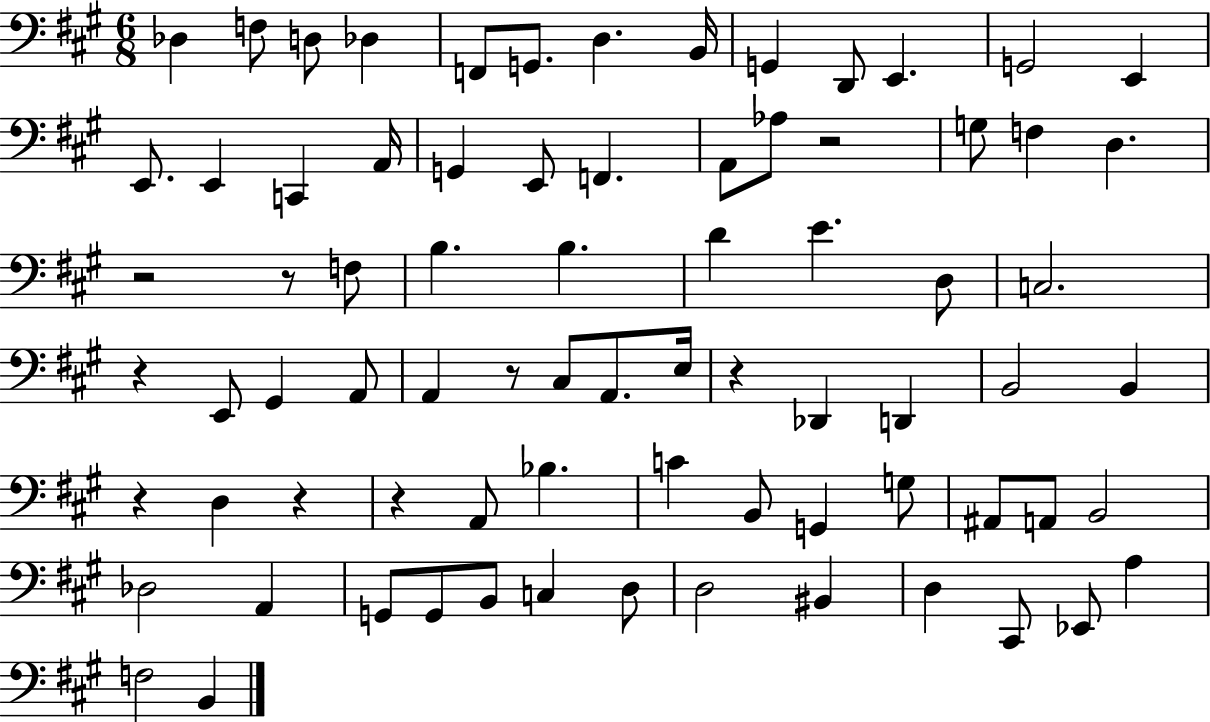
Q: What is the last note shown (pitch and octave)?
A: B2